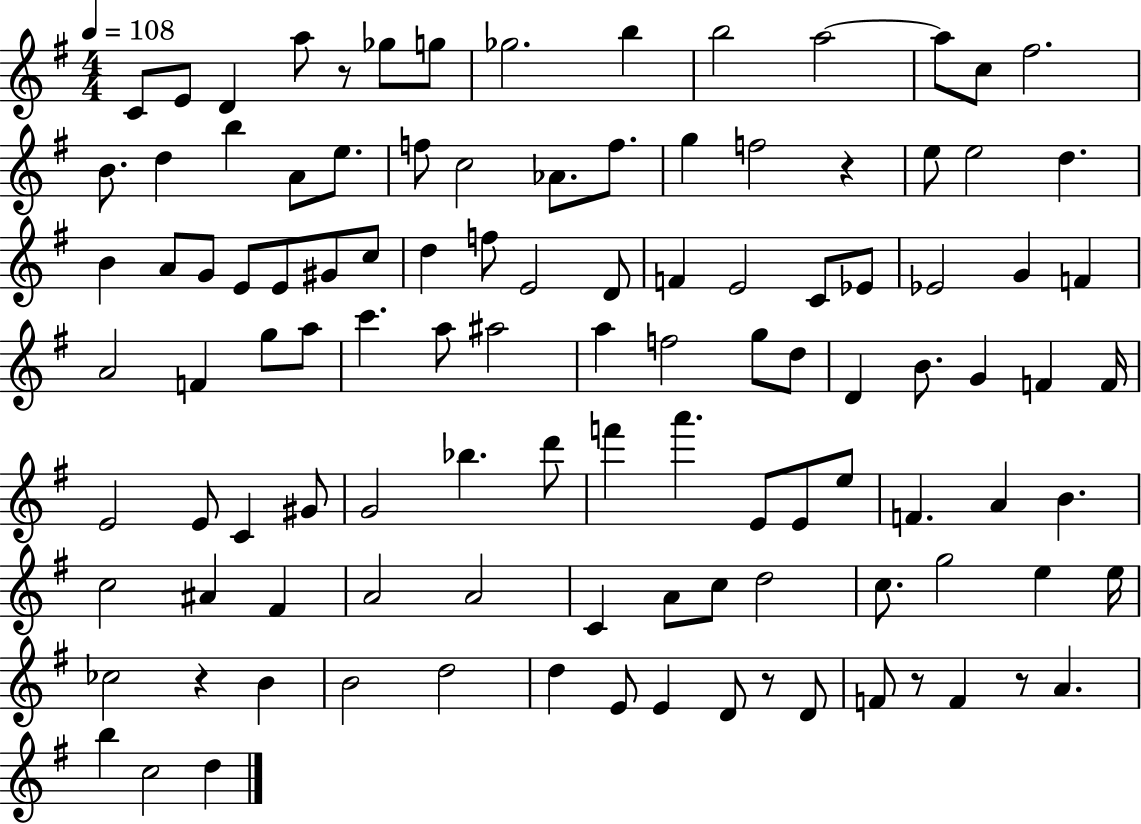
C4/e E4/e D4/q A5/e R/e Gb5/e G5/e Gb5/h. B5/q B5/h A5/h A5/e C5/e F#5/h. B4/e. D5/q B5/q A4/e E5/e. F5/e C5/h Ab4/e. F5/e. G5/q F5/h R/q E5/e E5/h D5/q. B4/q A4/e G4/e E4/e E4/e G#4/e C5/e D5/q F5/e E4/h D4/e F4/q E4/h C4/e Eb4/e Eb4/h G4/q F4/q A4/h F4/q G5/e A5/e C6/q. A5/e A#5/h A5/q F5/h G5/e D5/e D4/q B4/e. G4/q F4/q F4/s E4/h E4/e C4/q G#4/e G4/h Bb5/q. D6/e F6/q A6/q. E4/e E4/e E5/e F4/q. A4/q B4/q. C5/h A#4/q F#4/q A4/h A4/h C4/q A4/e C5/e D5/h C5/e. G5/h E5/q E5/s Cb5/h R/q B4/q B4/h D5/h D5/q E4/e E4/q D4/e R/e D4/e F4/e R/e F4/q R/e A4/q. B5/q C5/h D5/q